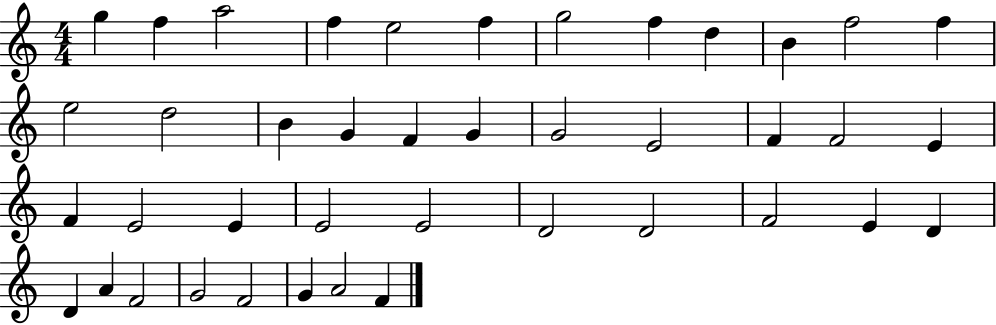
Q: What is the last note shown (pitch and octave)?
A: F4